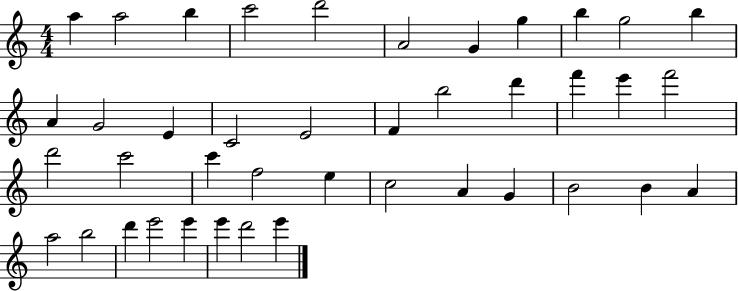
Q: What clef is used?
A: treble